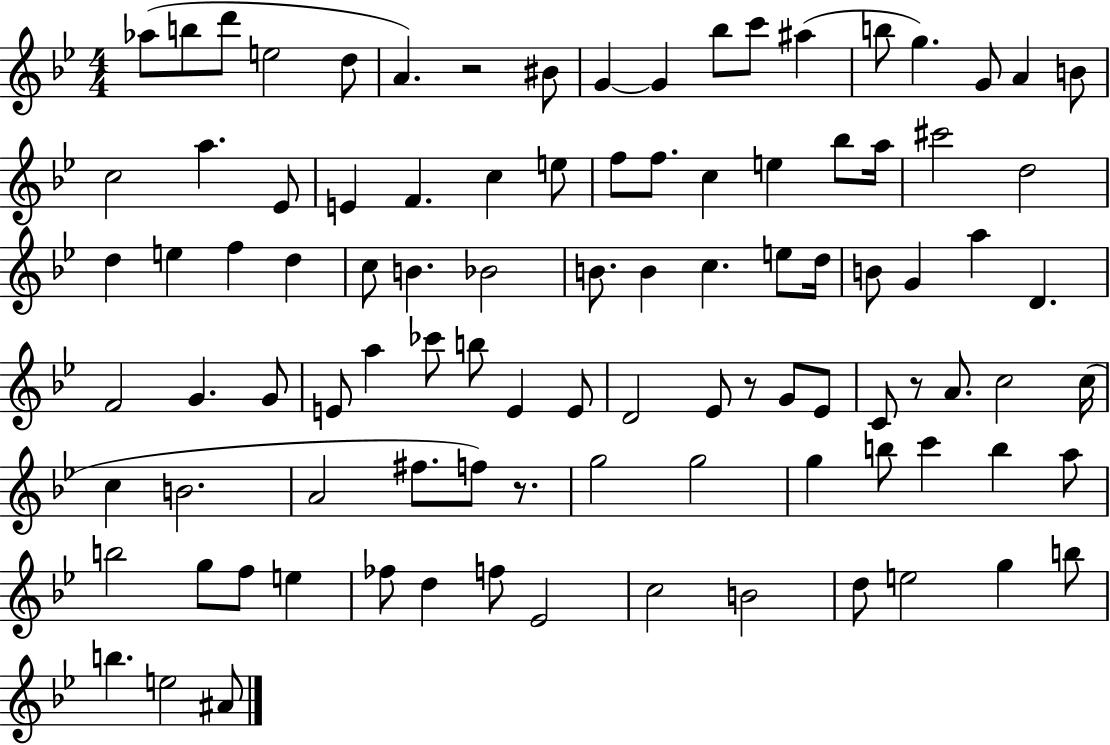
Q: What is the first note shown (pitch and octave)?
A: Ab5